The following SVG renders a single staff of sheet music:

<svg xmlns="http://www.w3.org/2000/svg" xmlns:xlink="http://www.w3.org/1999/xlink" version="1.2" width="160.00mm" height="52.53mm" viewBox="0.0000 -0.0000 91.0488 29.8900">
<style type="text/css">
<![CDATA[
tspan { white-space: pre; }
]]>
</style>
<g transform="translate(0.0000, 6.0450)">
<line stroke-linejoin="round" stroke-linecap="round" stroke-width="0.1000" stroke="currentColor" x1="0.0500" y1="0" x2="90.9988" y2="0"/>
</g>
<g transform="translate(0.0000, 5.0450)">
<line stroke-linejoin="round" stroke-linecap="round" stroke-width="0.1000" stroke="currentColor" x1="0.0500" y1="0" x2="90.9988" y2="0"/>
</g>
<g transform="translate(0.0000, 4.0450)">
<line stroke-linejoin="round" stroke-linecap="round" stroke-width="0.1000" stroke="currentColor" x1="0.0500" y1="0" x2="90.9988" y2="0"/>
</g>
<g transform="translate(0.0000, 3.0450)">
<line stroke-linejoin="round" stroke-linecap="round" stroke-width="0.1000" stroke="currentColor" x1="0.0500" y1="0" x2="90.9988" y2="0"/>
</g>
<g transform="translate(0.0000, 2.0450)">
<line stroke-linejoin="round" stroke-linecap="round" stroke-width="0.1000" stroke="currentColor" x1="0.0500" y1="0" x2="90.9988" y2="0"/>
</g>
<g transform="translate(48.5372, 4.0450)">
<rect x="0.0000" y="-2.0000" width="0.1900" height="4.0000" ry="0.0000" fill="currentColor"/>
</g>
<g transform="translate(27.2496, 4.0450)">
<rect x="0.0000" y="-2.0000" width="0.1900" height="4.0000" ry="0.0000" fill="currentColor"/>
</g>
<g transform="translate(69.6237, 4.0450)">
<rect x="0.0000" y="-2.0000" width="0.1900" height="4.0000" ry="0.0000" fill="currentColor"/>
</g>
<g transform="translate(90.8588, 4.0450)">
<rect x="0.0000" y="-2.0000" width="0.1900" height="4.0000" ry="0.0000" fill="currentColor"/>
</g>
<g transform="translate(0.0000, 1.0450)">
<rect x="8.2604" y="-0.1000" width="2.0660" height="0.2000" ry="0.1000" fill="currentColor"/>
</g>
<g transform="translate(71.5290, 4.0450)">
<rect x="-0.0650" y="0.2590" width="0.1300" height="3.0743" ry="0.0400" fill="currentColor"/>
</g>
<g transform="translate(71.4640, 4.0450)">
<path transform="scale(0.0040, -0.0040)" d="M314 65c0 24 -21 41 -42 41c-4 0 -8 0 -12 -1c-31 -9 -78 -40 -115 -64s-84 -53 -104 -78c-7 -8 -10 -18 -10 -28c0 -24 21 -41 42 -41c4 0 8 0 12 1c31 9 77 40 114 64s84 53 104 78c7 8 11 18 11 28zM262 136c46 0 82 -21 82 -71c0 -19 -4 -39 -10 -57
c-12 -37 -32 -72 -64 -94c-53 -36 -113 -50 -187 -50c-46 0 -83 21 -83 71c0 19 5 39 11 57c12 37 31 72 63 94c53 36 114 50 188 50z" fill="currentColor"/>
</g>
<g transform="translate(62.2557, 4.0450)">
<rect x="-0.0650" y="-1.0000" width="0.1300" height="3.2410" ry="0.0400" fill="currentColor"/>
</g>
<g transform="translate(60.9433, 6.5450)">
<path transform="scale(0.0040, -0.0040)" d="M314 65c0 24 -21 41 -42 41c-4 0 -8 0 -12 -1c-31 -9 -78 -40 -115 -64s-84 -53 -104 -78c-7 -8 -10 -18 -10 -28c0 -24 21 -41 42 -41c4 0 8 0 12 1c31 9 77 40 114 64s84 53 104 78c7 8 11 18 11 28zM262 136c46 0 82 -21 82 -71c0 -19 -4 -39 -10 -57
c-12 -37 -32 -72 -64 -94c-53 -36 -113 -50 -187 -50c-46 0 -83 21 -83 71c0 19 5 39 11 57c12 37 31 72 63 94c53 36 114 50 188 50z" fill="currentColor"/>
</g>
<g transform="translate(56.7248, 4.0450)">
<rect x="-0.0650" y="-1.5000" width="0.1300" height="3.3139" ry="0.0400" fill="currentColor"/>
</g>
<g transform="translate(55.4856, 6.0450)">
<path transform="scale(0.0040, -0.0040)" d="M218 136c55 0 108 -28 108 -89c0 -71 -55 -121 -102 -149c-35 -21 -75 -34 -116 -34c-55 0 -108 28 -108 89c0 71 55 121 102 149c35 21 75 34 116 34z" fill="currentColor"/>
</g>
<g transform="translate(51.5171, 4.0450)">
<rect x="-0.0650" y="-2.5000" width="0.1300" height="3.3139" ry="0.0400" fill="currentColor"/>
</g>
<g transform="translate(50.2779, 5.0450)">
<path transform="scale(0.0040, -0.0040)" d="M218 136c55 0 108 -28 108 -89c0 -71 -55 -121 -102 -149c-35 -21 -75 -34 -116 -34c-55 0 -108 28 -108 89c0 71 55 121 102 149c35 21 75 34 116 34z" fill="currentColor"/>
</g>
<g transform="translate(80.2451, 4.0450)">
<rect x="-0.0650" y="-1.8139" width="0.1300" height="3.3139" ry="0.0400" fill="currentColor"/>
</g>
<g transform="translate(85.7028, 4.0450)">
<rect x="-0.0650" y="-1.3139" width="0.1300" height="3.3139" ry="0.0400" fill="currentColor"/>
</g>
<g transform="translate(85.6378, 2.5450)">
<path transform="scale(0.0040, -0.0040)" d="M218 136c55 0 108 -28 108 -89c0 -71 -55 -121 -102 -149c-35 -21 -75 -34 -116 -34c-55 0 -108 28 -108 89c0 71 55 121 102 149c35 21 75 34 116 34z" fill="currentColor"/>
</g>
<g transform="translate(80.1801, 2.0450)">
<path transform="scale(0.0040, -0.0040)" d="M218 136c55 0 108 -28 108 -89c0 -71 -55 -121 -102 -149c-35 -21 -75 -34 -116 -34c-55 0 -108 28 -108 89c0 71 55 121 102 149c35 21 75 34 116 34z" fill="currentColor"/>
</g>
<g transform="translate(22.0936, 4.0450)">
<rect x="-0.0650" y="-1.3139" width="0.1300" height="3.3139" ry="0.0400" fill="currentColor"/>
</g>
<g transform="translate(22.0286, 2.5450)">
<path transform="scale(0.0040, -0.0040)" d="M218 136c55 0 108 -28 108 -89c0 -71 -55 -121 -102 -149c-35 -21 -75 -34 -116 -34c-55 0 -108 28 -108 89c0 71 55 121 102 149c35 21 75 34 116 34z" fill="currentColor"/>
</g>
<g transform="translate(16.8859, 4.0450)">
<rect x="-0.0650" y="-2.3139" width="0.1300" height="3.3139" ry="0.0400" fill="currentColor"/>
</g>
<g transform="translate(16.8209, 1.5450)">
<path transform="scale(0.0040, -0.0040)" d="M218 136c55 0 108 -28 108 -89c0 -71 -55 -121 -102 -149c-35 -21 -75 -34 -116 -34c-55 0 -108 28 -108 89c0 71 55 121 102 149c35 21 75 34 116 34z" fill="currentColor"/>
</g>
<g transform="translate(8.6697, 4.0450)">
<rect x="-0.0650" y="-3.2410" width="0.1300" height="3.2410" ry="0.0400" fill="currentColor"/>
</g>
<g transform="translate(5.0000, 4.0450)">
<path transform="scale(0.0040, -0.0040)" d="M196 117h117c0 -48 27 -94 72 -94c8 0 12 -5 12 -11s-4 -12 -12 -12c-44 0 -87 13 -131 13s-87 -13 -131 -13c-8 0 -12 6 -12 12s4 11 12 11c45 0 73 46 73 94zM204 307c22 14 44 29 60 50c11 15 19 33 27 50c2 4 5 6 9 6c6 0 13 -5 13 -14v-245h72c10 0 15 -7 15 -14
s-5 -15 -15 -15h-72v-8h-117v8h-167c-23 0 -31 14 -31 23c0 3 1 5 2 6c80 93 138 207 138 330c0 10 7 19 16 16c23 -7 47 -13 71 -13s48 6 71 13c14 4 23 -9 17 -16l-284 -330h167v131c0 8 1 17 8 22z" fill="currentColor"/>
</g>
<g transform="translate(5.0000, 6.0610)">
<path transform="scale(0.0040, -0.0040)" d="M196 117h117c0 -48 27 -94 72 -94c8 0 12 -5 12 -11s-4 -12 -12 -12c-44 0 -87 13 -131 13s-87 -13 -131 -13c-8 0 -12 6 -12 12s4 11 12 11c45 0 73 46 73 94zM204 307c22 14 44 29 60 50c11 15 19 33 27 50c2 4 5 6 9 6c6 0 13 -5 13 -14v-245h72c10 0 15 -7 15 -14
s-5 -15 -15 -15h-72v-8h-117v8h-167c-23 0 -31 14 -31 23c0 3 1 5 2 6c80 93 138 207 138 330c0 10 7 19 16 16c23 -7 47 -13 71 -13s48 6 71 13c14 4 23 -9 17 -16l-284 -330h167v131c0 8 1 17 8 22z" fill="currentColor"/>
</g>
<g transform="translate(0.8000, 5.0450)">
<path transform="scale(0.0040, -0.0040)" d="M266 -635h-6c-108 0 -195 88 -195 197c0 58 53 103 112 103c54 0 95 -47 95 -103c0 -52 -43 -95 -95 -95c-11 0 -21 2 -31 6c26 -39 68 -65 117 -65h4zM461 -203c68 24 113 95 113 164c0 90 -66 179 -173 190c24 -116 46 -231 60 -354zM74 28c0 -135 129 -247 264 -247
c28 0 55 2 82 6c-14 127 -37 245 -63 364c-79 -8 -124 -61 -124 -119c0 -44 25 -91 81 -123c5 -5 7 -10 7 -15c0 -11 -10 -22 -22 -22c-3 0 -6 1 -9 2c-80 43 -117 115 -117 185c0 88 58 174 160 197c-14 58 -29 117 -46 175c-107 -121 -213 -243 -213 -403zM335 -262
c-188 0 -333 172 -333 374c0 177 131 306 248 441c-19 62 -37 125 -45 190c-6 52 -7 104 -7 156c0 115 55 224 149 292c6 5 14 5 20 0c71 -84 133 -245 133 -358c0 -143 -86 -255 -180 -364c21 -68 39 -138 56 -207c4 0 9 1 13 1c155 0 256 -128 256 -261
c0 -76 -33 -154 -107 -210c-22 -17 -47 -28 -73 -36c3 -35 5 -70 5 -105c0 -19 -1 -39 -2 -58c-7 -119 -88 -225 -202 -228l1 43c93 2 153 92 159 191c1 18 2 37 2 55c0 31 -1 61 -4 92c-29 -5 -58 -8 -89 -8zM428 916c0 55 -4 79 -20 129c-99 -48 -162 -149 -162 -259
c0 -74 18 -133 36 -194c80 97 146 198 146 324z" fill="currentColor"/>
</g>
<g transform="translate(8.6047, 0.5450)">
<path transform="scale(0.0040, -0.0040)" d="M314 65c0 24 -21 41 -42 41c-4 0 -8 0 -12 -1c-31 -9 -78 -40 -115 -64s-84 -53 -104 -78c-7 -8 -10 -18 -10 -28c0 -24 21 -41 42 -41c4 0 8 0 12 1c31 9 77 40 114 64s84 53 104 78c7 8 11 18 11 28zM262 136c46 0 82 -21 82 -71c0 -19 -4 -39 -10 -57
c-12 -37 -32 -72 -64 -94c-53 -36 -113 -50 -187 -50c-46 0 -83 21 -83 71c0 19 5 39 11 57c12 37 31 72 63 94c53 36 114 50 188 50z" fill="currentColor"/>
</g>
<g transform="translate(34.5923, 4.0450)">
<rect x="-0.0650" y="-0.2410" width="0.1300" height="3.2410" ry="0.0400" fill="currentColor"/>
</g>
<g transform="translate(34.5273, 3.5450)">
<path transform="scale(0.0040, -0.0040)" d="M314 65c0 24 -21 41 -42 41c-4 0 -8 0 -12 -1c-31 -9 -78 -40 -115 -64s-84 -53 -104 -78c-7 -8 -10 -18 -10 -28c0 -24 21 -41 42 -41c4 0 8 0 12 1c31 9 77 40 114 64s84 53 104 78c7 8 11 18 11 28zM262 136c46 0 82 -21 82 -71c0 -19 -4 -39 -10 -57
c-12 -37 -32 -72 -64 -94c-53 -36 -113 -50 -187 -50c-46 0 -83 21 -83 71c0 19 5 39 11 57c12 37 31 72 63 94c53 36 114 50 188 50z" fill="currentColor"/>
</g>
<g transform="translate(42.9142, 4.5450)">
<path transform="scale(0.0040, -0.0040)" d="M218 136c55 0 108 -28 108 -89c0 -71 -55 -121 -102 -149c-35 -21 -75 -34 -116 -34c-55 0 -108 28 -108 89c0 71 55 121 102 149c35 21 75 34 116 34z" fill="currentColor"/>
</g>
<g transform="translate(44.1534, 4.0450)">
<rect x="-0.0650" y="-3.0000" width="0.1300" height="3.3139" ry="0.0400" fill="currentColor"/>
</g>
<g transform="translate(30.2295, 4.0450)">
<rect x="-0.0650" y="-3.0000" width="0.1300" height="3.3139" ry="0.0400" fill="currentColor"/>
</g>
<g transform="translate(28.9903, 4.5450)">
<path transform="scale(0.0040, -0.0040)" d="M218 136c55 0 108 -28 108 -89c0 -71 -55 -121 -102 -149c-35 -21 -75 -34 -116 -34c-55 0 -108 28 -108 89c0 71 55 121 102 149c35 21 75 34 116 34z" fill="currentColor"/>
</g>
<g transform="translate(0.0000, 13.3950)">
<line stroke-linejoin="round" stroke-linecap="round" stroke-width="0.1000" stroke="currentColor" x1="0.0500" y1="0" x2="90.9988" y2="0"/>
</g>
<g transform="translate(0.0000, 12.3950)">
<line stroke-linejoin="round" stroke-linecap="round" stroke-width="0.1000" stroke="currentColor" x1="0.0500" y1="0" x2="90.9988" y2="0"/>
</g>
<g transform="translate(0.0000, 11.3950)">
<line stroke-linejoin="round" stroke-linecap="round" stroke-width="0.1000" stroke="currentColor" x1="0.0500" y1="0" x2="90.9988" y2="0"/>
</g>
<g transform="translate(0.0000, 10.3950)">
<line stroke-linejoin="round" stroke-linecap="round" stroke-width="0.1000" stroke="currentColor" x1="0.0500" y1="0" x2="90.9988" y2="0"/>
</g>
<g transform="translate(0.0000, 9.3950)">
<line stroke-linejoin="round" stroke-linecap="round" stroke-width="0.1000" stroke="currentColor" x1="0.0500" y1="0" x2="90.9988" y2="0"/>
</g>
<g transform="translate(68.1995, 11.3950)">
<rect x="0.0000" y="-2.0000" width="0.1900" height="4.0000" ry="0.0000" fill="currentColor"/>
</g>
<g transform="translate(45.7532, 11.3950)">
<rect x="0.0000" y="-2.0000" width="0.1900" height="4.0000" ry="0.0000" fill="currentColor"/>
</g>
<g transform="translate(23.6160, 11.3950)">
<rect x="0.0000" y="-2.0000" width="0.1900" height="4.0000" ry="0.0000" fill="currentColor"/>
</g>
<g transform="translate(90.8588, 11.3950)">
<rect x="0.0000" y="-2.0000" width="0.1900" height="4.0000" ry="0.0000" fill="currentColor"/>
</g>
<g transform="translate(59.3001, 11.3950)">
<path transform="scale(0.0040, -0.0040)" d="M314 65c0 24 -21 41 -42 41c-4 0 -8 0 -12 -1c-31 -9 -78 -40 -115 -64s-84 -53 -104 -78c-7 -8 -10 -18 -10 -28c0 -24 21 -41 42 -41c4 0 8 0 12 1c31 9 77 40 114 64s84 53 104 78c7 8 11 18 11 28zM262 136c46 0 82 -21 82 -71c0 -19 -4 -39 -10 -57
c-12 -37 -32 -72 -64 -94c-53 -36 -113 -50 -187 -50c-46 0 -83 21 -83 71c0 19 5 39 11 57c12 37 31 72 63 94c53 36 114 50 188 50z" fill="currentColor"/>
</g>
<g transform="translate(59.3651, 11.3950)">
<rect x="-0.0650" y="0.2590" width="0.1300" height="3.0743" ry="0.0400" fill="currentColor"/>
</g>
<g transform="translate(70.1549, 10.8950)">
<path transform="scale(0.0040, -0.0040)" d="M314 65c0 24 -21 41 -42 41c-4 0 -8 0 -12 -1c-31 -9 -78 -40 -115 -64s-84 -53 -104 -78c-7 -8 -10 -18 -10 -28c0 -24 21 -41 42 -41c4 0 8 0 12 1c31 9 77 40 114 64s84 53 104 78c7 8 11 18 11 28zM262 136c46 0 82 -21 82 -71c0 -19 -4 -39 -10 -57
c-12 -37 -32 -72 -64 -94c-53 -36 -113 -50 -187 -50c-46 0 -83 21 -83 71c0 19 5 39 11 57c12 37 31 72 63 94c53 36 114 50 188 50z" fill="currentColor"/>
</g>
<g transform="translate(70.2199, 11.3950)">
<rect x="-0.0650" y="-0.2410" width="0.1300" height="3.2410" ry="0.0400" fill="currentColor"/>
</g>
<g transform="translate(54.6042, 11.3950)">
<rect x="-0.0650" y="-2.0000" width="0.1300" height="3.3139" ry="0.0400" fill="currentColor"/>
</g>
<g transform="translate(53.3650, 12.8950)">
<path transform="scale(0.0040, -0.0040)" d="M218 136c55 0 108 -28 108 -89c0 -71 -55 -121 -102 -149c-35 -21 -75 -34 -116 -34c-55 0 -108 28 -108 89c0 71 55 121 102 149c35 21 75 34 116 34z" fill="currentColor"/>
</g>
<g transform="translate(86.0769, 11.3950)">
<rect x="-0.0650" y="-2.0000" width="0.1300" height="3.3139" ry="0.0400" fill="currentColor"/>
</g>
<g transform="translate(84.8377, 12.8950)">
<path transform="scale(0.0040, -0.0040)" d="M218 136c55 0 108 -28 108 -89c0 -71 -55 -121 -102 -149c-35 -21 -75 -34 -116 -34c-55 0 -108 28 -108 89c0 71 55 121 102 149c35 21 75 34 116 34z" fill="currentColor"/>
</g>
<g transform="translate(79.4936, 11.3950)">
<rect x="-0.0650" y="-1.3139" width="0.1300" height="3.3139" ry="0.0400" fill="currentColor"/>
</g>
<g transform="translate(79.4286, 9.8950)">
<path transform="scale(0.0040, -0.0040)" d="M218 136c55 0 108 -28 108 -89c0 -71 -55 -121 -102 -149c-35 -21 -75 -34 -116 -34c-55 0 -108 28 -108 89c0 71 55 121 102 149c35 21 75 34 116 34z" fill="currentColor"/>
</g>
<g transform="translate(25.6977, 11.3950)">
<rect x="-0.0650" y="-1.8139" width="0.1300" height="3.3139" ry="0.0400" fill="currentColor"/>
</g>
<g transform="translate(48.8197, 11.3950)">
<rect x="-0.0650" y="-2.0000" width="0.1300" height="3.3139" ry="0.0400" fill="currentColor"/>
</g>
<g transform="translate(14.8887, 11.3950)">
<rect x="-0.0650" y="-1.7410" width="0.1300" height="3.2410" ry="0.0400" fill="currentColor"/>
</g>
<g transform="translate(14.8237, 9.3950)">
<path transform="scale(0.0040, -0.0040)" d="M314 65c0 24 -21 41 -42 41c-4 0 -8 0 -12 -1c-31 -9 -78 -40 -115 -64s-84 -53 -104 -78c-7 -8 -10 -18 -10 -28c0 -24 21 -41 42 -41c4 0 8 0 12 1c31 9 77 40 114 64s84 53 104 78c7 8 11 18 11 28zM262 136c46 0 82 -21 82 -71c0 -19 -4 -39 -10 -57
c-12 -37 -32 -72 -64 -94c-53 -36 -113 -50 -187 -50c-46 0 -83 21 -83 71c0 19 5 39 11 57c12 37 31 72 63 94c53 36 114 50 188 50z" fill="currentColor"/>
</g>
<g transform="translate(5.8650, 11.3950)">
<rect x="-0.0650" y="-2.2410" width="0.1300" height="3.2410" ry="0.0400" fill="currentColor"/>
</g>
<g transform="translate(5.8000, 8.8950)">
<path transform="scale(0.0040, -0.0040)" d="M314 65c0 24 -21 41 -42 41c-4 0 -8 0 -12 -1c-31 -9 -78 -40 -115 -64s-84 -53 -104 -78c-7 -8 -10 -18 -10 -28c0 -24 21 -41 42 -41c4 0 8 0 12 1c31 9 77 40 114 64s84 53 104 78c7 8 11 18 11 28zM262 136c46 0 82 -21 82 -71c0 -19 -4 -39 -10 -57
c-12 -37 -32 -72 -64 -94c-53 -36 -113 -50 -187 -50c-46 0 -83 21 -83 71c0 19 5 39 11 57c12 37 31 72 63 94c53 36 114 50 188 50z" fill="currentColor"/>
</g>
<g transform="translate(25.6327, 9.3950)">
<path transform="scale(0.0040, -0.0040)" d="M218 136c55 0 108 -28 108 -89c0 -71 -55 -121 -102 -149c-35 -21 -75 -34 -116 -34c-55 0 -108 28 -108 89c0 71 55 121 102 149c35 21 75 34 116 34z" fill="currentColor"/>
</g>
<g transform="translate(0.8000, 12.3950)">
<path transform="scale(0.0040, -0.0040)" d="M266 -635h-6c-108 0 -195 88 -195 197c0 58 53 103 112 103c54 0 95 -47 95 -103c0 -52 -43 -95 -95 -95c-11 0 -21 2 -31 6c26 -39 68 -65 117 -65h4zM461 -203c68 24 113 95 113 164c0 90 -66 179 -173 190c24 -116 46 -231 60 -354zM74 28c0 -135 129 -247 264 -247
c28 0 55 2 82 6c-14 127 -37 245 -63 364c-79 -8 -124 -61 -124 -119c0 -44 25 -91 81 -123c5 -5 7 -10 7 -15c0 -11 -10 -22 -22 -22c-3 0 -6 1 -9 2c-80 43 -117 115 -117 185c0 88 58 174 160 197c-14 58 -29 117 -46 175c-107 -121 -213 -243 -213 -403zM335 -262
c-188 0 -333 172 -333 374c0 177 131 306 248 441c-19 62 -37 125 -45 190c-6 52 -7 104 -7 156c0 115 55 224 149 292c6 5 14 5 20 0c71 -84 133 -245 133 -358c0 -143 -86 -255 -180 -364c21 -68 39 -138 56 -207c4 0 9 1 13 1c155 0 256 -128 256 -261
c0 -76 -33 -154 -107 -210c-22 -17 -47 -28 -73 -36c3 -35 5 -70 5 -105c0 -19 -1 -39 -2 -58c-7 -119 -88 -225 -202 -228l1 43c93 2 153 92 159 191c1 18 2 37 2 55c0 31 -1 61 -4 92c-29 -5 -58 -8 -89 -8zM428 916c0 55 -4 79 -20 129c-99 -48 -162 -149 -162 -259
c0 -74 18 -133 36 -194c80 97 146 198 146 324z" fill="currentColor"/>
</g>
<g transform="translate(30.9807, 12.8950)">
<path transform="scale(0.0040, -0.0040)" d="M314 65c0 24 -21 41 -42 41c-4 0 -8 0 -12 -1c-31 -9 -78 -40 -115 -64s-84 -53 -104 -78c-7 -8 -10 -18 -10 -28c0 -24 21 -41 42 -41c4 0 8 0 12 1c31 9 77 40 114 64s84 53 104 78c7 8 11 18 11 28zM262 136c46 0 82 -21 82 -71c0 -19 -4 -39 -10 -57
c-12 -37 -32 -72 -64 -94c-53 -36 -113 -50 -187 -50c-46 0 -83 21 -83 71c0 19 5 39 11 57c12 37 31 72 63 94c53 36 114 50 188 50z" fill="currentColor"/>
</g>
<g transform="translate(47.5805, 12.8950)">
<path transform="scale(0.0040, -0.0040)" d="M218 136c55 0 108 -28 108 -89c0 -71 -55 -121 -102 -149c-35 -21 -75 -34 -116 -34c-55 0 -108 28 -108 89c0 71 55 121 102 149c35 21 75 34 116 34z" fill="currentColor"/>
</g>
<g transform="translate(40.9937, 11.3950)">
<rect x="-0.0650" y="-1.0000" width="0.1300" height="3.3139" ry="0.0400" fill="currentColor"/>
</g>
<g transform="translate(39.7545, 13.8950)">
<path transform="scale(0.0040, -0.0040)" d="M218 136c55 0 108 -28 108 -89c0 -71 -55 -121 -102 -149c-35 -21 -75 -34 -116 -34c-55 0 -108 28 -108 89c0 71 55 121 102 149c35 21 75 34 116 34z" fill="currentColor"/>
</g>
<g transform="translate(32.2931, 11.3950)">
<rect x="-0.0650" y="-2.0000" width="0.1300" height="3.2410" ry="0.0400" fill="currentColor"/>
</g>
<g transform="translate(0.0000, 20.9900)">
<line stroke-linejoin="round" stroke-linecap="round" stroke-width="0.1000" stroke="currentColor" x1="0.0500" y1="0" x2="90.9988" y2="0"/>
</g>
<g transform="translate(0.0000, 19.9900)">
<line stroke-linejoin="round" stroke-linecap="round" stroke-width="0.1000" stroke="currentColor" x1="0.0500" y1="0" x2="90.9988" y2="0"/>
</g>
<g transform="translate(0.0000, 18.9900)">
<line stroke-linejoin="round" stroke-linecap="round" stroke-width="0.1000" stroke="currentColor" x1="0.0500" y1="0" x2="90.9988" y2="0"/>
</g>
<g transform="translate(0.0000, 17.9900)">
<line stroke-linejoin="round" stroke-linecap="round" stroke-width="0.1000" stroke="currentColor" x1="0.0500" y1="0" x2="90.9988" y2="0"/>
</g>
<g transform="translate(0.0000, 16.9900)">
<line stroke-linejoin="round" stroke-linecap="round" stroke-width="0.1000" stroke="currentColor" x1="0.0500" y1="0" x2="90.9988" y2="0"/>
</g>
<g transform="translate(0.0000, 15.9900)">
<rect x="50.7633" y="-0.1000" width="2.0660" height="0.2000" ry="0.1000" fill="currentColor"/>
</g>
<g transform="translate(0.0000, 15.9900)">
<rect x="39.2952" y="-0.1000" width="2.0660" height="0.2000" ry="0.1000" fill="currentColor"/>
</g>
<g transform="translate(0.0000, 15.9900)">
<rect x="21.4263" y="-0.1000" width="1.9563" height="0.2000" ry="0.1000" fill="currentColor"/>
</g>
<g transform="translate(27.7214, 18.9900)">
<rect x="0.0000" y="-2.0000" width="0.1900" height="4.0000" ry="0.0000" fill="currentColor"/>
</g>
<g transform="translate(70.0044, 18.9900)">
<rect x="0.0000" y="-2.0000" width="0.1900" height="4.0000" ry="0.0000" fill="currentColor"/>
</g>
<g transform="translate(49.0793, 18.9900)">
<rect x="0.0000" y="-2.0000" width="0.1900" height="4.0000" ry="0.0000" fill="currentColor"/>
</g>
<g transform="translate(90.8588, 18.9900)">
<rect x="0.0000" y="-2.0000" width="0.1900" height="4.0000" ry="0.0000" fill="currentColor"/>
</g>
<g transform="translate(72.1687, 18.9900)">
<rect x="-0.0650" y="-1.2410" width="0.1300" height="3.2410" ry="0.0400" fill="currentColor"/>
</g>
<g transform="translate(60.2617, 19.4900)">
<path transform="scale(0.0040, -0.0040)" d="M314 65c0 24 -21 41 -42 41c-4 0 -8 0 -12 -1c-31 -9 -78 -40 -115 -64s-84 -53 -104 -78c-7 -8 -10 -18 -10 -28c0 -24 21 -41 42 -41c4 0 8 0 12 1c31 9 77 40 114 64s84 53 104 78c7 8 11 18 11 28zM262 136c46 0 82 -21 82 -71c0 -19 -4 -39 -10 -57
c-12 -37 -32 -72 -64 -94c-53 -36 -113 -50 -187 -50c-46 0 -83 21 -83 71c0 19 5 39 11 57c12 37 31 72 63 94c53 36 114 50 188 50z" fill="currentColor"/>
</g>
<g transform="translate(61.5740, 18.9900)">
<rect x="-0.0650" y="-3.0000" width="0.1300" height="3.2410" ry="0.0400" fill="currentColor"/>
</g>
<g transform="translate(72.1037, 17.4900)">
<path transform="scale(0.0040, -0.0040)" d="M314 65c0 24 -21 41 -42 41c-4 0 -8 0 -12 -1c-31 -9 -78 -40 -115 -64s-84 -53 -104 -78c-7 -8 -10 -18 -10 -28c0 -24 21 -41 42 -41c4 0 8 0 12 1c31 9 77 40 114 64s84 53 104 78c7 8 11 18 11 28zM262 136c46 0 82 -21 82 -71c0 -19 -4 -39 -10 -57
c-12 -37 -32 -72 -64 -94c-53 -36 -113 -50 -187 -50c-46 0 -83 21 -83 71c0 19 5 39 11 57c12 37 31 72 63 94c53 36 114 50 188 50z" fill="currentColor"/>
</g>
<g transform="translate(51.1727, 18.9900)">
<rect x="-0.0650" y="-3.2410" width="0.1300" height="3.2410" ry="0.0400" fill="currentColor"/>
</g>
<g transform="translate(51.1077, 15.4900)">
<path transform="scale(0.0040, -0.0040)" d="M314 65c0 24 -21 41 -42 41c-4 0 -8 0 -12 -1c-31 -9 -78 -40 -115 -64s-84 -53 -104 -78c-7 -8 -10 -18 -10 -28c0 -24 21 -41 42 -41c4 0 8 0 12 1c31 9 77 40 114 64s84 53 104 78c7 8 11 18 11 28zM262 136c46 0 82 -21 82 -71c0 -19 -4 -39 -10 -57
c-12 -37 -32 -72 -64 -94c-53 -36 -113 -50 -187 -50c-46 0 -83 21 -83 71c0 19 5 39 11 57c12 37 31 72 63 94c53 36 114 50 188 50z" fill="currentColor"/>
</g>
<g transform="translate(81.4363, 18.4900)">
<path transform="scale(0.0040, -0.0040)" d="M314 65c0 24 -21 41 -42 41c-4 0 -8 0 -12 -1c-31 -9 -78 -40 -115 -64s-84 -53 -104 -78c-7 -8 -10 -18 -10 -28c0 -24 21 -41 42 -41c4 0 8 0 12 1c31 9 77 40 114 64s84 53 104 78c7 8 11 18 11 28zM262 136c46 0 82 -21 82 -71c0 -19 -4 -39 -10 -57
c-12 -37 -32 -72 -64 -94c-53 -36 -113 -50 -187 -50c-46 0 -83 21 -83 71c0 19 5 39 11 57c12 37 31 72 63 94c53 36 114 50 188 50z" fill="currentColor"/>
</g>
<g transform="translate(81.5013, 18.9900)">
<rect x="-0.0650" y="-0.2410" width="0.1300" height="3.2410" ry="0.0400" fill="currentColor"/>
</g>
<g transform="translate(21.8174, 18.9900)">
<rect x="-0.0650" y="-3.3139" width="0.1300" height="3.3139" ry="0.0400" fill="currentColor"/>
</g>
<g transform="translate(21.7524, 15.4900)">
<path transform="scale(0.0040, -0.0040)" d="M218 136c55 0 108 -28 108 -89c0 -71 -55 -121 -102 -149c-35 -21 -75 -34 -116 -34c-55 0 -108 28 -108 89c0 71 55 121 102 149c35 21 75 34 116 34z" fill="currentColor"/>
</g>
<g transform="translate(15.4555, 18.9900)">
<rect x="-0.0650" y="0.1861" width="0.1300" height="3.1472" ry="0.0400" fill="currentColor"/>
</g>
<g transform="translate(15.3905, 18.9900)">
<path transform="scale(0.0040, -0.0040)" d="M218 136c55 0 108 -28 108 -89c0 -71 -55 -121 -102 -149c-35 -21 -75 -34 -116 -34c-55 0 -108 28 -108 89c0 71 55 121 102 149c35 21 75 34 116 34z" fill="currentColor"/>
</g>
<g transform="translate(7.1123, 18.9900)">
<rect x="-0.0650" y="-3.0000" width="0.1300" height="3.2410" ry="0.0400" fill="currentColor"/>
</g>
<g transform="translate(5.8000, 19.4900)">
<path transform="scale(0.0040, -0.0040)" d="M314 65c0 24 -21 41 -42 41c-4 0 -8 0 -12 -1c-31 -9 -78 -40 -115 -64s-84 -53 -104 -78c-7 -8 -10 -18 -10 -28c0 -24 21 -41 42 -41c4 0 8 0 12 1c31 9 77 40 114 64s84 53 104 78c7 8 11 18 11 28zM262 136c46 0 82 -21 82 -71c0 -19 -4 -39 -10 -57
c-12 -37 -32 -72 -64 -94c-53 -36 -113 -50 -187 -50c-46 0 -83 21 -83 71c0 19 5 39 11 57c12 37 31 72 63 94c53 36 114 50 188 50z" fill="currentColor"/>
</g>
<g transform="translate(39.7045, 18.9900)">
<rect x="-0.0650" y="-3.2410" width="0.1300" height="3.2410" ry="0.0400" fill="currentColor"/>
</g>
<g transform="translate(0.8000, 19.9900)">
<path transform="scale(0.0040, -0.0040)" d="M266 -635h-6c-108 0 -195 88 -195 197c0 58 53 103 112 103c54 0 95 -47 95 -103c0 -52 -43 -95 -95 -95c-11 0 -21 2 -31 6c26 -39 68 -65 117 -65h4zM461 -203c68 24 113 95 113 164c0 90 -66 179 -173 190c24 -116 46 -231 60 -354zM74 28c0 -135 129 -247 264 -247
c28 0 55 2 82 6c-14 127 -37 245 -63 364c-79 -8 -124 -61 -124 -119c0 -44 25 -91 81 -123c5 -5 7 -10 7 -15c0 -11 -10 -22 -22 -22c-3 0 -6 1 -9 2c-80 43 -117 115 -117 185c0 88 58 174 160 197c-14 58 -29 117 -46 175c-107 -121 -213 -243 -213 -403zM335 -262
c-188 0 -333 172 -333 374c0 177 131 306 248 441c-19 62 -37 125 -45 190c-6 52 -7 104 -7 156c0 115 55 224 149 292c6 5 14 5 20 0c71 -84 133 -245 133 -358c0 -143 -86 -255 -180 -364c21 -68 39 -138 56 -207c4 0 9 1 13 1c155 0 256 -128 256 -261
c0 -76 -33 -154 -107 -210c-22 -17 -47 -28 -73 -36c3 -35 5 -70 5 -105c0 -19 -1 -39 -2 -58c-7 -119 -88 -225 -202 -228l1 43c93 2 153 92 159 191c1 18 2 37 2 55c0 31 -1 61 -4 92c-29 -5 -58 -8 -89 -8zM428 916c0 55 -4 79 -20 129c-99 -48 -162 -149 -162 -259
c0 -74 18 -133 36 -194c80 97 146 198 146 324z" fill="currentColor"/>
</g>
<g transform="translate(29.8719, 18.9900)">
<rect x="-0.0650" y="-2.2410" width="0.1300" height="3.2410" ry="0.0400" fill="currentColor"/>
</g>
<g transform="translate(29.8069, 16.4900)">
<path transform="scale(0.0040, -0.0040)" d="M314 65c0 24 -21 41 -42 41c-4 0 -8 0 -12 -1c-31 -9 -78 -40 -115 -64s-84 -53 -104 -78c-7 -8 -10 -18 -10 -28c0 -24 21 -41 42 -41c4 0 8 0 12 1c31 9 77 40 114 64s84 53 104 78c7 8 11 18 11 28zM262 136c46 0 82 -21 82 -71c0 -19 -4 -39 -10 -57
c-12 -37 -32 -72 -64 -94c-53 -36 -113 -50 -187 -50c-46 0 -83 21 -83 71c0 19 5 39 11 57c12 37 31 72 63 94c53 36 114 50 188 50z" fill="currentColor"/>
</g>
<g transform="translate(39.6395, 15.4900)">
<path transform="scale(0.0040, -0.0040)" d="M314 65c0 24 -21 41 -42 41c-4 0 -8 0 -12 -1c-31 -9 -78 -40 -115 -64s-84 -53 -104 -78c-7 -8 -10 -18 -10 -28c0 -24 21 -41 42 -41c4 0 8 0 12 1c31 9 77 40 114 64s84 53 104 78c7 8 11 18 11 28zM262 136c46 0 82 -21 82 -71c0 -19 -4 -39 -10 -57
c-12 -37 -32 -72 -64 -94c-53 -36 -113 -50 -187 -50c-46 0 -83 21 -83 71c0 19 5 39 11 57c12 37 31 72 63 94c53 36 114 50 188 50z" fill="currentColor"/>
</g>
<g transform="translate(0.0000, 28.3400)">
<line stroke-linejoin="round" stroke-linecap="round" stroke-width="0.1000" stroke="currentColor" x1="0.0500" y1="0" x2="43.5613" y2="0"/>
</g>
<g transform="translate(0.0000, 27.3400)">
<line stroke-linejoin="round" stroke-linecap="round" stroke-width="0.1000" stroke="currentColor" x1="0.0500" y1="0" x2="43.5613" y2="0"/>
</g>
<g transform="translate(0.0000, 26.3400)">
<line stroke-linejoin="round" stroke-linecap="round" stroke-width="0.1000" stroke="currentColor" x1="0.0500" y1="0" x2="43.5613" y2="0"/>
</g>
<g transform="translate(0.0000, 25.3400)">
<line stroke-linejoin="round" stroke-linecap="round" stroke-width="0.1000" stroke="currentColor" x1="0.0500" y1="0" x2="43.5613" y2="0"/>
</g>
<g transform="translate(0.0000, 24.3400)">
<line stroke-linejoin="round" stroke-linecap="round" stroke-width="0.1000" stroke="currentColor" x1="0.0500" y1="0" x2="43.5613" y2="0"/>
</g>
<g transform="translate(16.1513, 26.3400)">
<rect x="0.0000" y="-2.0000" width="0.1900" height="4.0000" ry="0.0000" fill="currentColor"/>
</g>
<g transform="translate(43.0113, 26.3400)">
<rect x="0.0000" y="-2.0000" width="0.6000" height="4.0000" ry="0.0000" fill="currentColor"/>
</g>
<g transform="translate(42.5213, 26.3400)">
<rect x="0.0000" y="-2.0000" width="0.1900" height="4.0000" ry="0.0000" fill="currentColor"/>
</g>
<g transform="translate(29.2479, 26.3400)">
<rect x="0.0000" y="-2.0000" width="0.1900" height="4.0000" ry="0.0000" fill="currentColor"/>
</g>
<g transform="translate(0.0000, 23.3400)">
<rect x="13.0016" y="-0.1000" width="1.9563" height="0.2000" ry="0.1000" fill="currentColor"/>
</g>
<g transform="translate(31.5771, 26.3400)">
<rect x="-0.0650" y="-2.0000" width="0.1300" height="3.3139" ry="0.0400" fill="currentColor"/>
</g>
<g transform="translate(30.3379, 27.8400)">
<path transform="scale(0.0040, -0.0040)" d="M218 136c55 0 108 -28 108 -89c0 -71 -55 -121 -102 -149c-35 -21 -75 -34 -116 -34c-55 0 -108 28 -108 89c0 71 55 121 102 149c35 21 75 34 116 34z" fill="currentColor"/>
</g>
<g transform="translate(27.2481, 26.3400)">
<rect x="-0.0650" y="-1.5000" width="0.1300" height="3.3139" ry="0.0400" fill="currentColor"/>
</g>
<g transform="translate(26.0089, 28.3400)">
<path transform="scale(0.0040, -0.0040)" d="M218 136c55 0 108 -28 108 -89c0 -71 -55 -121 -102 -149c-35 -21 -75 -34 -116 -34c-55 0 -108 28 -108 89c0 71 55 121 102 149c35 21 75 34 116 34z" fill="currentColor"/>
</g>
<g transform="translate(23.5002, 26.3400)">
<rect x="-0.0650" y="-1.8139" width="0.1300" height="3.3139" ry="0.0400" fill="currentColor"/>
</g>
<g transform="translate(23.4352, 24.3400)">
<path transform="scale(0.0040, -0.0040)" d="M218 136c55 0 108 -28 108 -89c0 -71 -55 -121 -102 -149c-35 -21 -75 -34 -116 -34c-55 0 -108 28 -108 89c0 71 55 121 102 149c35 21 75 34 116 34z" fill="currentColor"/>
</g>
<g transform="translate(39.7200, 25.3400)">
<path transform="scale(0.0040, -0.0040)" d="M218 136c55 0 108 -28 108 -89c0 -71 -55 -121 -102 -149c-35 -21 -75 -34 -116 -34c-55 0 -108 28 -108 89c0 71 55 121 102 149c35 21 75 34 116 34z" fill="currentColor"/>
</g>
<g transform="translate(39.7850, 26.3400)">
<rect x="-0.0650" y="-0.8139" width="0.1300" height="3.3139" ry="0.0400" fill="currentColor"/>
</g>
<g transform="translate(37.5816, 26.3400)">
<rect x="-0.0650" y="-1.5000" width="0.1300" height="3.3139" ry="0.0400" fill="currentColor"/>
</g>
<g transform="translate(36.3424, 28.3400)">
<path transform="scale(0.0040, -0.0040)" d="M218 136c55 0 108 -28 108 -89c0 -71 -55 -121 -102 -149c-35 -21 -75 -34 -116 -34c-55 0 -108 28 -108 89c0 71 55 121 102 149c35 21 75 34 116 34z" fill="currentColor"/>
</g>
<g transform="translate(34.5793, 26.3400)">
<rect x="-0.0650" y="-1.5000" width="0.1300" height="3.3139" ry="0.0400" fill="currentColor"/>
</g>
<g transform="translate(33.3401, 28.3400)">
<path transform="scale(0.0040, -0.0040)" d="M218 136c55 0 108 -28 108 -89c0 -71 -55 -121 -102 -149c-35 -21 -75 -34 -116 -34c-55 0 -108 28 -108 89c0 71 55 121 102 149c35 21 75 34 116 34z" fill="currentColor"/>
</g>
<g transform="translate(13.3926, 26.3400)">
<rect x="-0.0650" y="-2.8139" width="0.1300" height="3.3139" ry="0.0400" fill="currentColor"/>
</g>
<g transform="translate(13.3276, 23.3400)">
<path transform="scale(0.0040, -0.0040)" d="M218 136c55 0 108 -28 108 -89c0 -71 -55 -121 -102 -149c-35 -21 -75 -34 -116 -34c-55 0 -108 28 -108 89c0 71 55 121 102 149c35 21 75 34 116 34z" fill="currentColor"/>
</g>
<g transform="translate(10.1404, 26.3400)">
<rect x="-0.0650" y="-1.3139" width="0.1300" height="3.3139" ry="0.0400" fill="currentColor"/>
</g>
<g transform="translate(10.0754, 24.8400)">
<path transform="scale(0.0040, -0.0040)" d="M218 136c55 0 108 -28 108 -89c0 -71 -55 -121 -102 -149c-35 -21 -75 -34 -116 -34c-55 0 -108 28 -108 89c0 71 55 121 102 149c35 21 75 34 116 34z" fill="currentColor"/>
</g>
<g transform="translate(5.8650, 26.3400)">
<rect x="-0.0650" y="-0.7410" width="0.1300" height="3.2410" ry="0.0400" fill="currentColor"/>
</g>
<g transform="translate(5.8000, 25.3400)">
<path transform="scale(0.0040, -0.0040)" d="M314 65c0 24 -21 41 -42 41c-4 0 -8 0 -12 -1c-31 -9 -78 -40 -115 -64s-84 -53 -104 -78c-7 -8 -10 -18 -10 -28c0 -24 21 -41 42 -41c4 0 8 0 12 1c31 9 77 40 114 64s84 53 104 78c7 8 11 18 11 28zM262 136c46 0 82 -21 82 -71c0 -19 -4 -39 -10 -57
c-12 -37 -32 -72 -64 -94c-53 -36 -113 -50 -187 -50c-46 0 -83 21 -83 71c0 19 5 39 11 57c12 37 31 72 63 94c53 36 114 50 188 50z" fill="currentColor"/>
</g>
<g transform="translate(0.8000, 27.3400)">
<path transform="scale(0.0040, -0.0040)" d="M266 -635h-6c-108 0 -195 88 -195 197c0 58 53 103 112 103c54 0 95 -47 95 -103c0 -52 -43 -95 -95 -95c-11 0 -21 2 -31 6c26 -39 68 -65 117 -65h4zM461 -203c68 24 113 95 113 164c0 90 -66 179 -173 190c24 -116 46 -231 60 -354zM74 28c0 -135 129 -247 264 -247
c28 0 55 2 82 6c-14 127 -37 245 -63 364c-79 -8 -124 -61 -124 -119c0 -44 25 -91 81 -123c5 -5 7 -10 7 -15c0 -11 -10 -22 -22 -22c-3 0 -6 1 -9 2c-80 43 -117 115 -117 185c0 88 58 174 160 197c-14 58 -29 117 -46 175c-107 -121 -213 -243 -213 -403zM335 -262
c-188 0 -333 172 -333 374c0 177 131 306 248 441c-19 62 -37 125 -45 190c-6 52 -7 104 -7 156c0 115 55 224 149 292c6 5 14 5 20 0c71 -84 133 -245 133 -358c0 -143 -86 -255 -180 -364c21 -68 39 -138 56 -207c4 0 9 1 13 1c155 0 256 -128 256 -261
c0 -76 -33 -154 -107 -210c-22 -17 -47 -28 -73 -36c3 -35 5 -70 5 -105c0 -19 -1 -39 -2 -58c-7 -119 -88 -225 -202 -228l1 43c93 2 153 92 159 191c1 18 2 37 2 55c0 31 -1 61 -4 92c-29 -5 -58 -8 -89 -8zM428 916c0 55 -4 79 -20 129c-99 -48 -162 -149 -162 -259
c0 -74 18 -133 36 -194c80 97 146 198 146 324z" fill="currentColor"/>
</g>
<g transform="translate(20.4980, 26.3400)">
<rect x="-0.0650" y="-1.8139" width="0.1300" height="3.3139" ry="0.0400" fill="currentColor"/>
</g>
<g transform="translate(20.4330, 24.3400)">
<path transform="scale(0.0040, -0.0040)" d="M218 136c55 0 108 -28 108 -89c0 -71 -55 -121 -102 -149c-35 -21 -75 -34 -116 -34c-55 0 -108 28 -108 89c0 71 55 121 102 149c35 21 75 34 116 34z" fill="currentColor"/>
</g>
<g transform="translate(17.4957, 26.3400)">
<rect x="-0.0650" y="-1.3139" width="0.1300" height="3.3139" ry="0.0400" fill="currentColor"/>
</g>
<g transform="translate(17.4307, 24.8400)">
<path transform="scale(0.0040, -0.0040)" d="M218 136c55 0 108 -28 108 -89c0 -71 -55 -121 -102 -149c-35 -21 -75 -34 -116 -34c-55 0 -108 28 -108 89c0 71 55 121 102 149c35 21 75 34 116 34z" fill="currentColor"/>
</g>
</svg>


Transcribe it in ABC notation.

X:1
T:
M:4/4
L:1/8
K:C
b4 g2 e2 | A2 c4 A2 | G2 E2 D4 | B4 f2 e2 |
g4 f4 | f2 F4 D2 | F2 F2 B4 | c4 e2 F2 |
A4 B2 b2 | g4 b4 | b4 A4 | e4 c4 |
d4 e2 a2 | e2 f2 f2 E2 | F2 E2 E2 d2 |]